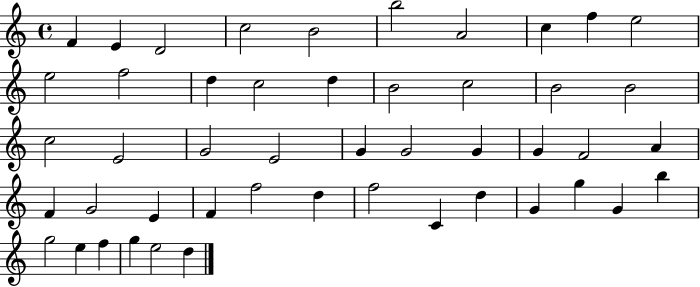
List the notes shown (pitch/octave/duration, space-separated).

F4/q E4/q D4/h C5/h B4/h B5/h A4/h C5/q F5/q E5/h E5/h F5/h D5/q C5/h D5/q B4/h C5/h B4/h B4/h C5/h E4/h G4/h E4/h G4/q G4/h G4/q G4/q F4/h A4/q F4/q G4/h E4/q F4/q F5/h D5/q F5/h C4/q D5/q G4/q G5/q G4/q B5/q G5/h E5/q F5/q G5/q E5/h D5/q